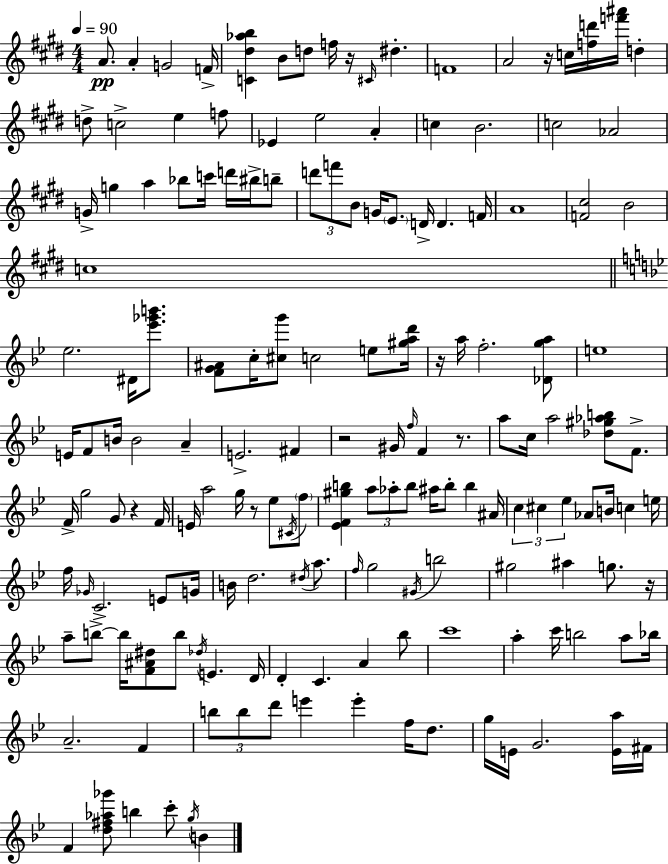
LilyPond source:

{
  \clef treble
  \numericTimeSignature
  \time 4/4
  \key e \major
  \tempo 4 = 90
  a'8.\pp a'4-. g'2 f'16-> | <c' dis'' aes'' b''>4 b'8 d''8 f''16 r16 \grace { cis'16 } dis''4.-. | f'1 | a'2 r16 c''16 <f'' d'''>16 <f''' ais'''>16 d''4-. | \break d''8-> c''2-> e''4 f''8 | ees'4 e''2 a'4-. | c''4 b'2. | c''2 aes'2 | \break g'16-> g''4 a''4 bes''8 c'''16 d'''16 bis''16-> b''8-- | \tuplet 3/2 { d'''8 f'''8 b'8 } g'16 \parenthesize e'8. d'16-> d'4. f'16 | a'1 | <f' cis''>2 b'2 | \break c''1 | \bar "||" \break \key bes \major ees''2. dis'16 <ees''' ges''' b'''>8. | <f' g' ais'>8 c''16-. <cis'' g'''>8 c''2 e''8 <gis'' a'' d'''>16 | r16 a''16 f''2.-. <des' g'' a''>8 | e''1 | \break e'16 f'8 b'16 b'2 a'4-- | e'2.-> fis'4 | r2 gis'16 \grace { f''16 } f'4 r8. | a''8 c''16 a''2 <des'' gis'' aes'' b''>8 f'8.-> | \break f'16-> g''2 g'8 r4 f'16 | e'16 a''2 g''16 r8 ees''8 \acciaccatura { cis'16 } \parenthesize f''8 | <ees' f' gis'' b''>4 \tuplet 3/2 { a''8 aes''8-. b''8 } ais''16 b''8-. b''4 ais'16 | \tuplet 3/2 { c''4 cis''4 ees''4 } aes'8 b'16 c''4 e''16 | \break f''16 \grace { ges'16 } c'2.-> e'8 g'16 | b'16 d''2. \acciaccatura { dis''16 } a''8. | \grace { f''16 } g''2 \acciaccatura { gis'16 } b''2 | gis''2 ais''4 g''8. r16 | \break a''8-- b''8->~ b''16 <f' ais' dis''>8 b''8 \acciaccatura { des''16 } e'4. d'16 | d'4-. c'4. a'4 bes''8 | c'''1 | a''4-. c'''16 b''2 a''8 bes''16 | \break a'2.-- f'4 | \tuplet 3/2 { b''8 b''8 d'''8 } e'''4 e'''4-. f''16 d''8. | g''16 e'16 g'2. <e' a''>16 fis'16 | f'4 <d'' fis'' aes'' ges'''>8 b''4 c'''8-. \acciaccatura { g''16 } b'4 | \break \bar "|."
}